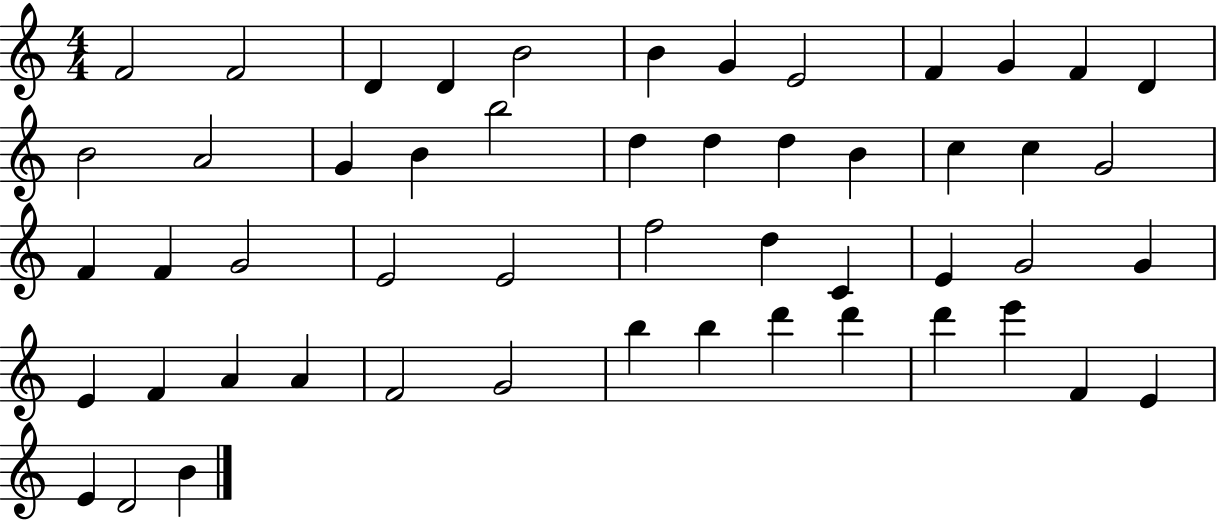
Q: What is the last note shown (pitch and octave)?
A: B4